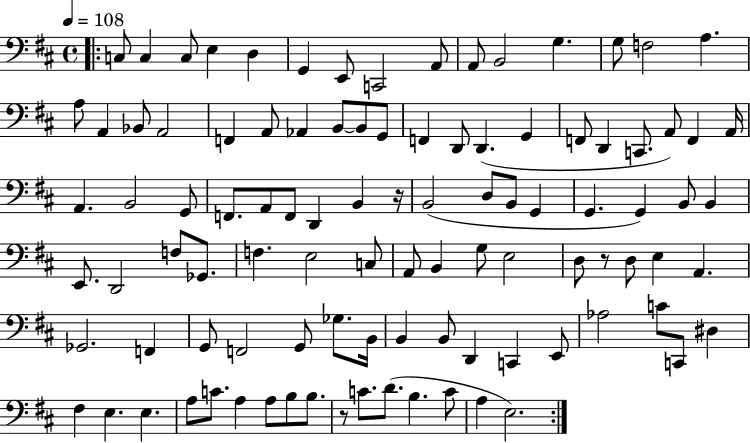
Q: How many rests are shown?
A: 3